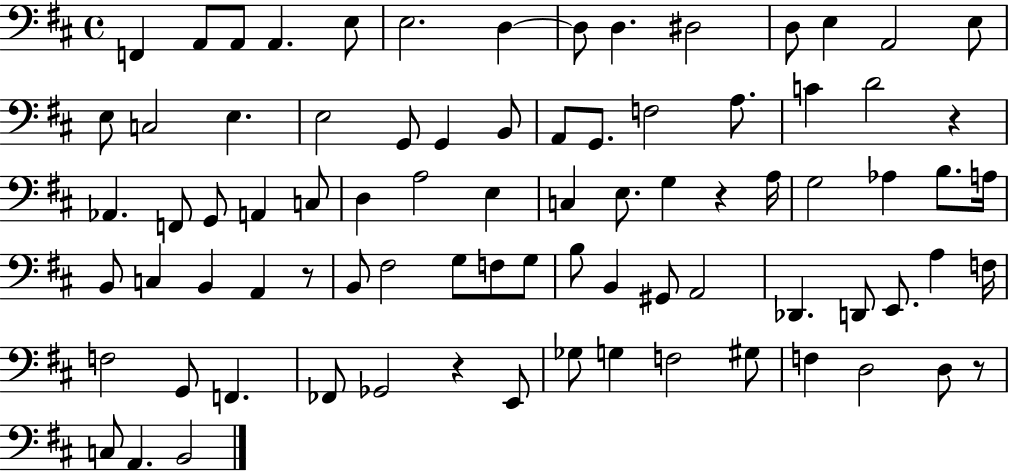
X:1
T:
M:C
L:1/8
K:D clef=bass
=F,,2 A,, A,, A,,3 E, | E,6 D,2- | D, D,3 ^D,4 | D, E,2 A,,4 E, |
E, =C,4 E,3 | E,4 G,, G,,2 B,, | A,, G,,3/2 =F,4 A,3/2 | =C2 D4 z2 |
_A,,3 =F,, G,, =A,,2 =C, | D,2 A,4 E,2 | =C,2 E,3/2 G,2 z2 A,/2 | G,4 _A,2 B,3/2 =A,/2 |
B,, =C,2 B,,2 A,,2 z | B,, F,4 G, =F, G, | B, B,,2 ^G,, A,,4 | _D,,3 =D,, E,,3/2 A,2 =F,/2 |
=F,4 G,, =F,,3 | _F,, _G,,4 z2 E,, | _G, =G,2 =F,4 ^G, | =F,2 D,4 D, z |
=C, A,,3 B,,4 |]